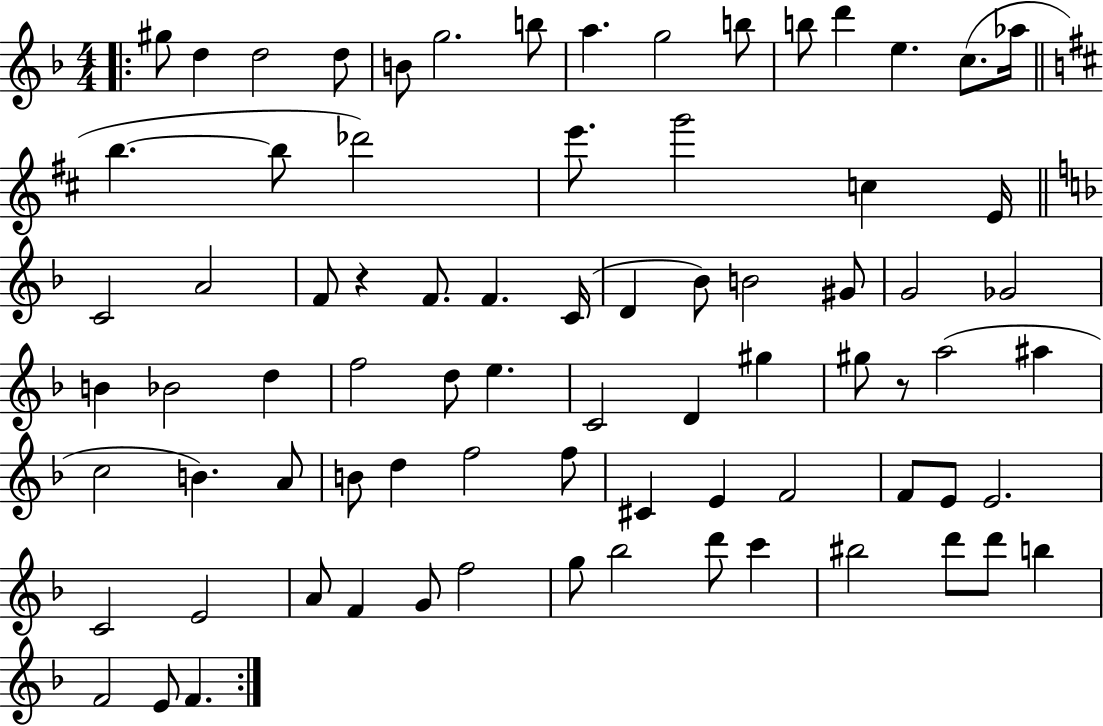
G#5/e D5/q D5/h D5/e B4/e G5/h. B5/e A5/q. G5/h B5/e B5/e D6/q E5/q. C5/e. Ab5/s B5/q. B5/e Db6/h E6/e. G6/h C5/q E4/s C4/h A4/h F4/e R/q F4/e. F4/q. C4/s D4/q Bb4/e B4/h G#4/e G4/h Gb4/h B4/q Bb4/h D5/q F5/h D5/e E5/q. C4/h D4/q G#5/q G#5/e R/e A5/h A#5/q C5/h B4/q. A4/e B4/e D5/q F5/h F5/e C#4/q E4/q F4/h F4/e E4/e E4/h. C4/h E4/h A4/e F4/q G4/e F5/h G5/e Bb5/h D6/e C6/q B#5/h D6/e D6/e B5/q F4/h E4/e F4/q.